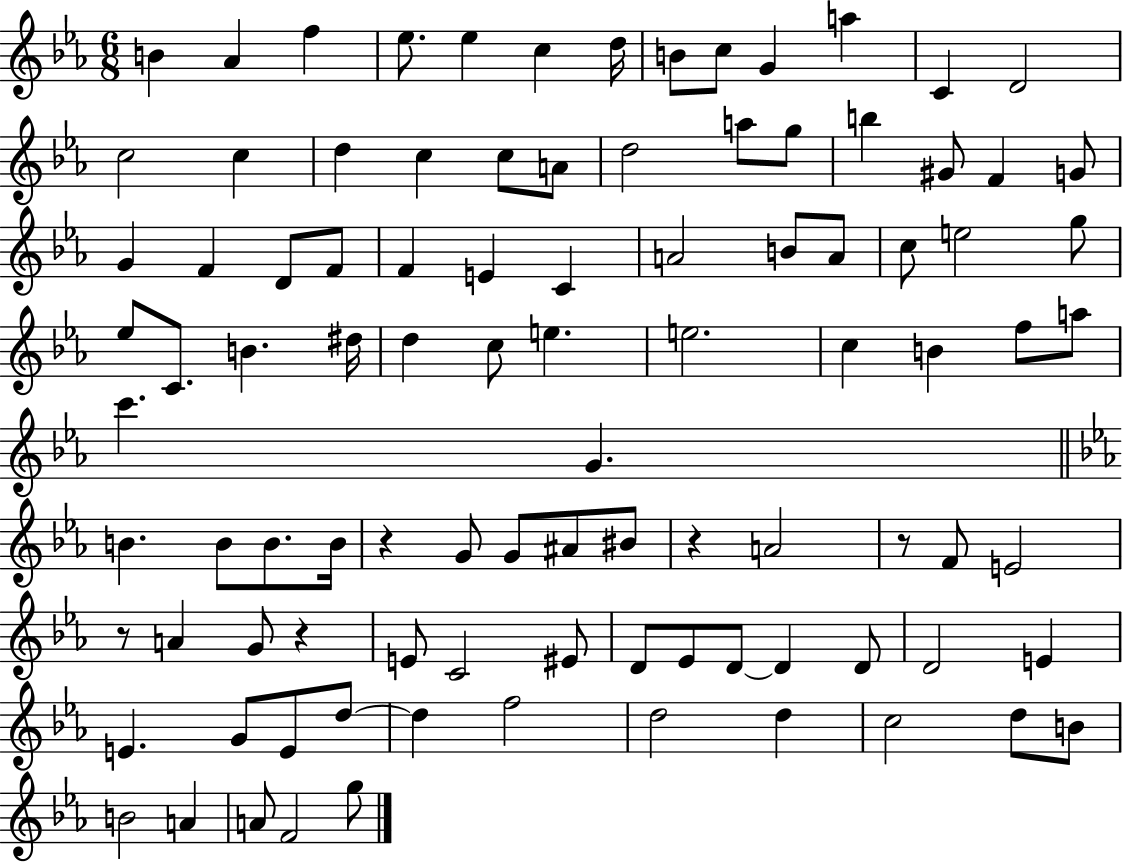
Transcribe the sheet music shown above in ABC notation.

X:1
T:
M:6/8
L:1/8
K:Eb
=B2 A2 f2 | e3/2 e2 c2 d/2 | =B c G2 =a2 | C2 D4 |
c4 c2 | d2 c2 c =A | d4 =a g | =b2 ^G F2 =G |
G2 F2 D F | F2 =E2 C2 | =A4 =B =A | c =e4 g |
e C3/2 =B3 ^d/2 | d2 c =e3 | =e6 | c2 =B2 f =a |
c'3 G3 ||
K:Cm
=B3 =B =B3/2 =B/2 | z2 G G ^A ^B | z2 =A4 | z F =E4 |
z =A2 G z2 | =E C4 ^E | D E D- D2 D | D4 =E2 |
=E3 G =E d- | d2 f4 | d4 d2 | c4 d =B |
=B4 =A2 | =A F4 g |]